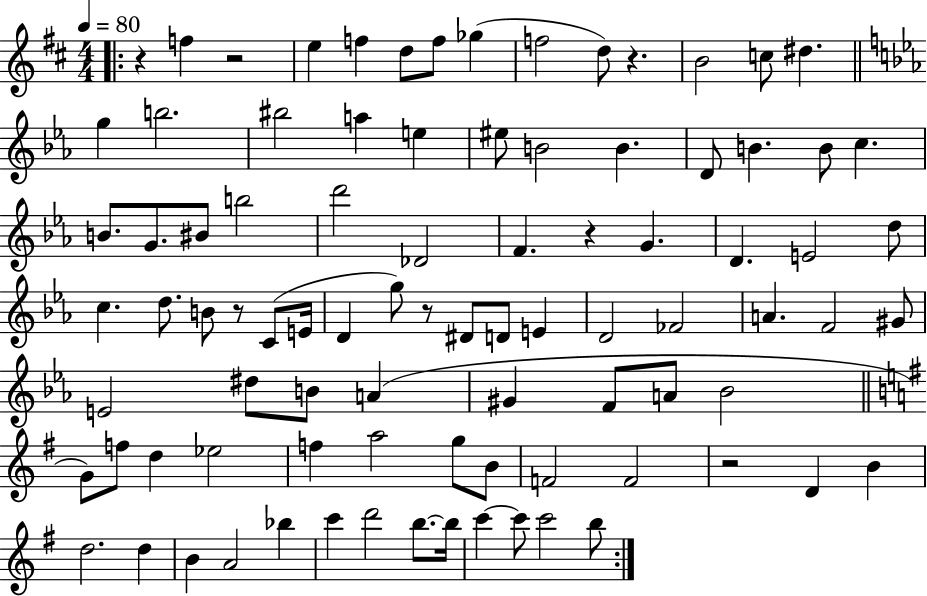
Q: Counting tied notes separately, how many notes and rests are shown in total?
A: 89